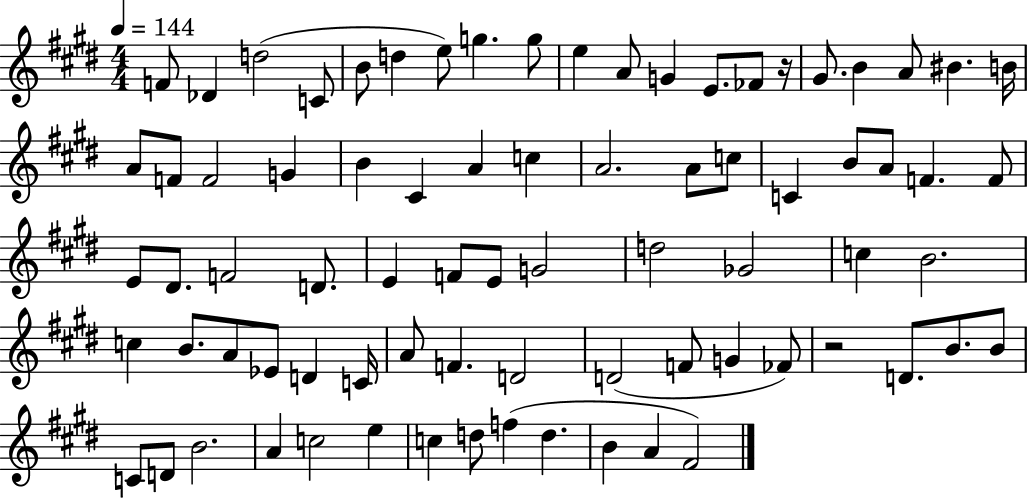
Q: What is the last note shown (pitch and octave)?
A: F#4